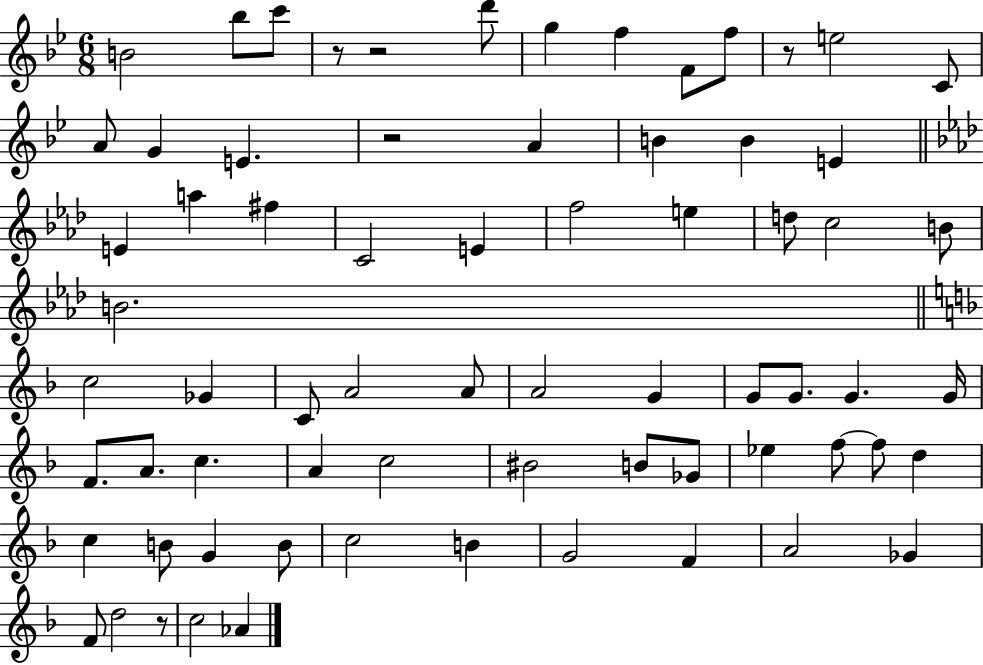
{
  \clef treble
  \numericTimeSignature
  \time 6/8
  \key bes \major
  b'2 bes''8 c'''8 | r8 r2 d'''8 | g''4 f''4 f'8 f''8 | r8 e''2 c'8 | \break a'8 g'4 e'4. | r2 a'4 | b'4 b'4 e'4 | \bar "||" \break \key f \minor e'4 a''4 fis''4 | c'2 e'4 | f''2 e''4 | d''8 c''2 b'8 | \break b'2. | \bar "||" \break \key f \major c''2 ges'4 | c'8 a'2 a'8 | a'2 g'4 | g'8 g'8. g'4. g'16 | \break f'8. a'8. c''4. | a'4 c''2 | bis'2 b'8 ges'8 | ees''4 f''8~ f''8 d''4 | \break c''4 b'8 g'4 b'8 | c''2 b'4 | g'2 f'4 | a'2 ges'4 | \break f'8 d''2 r8 | c''2 aes'4 | \bar "|."
}